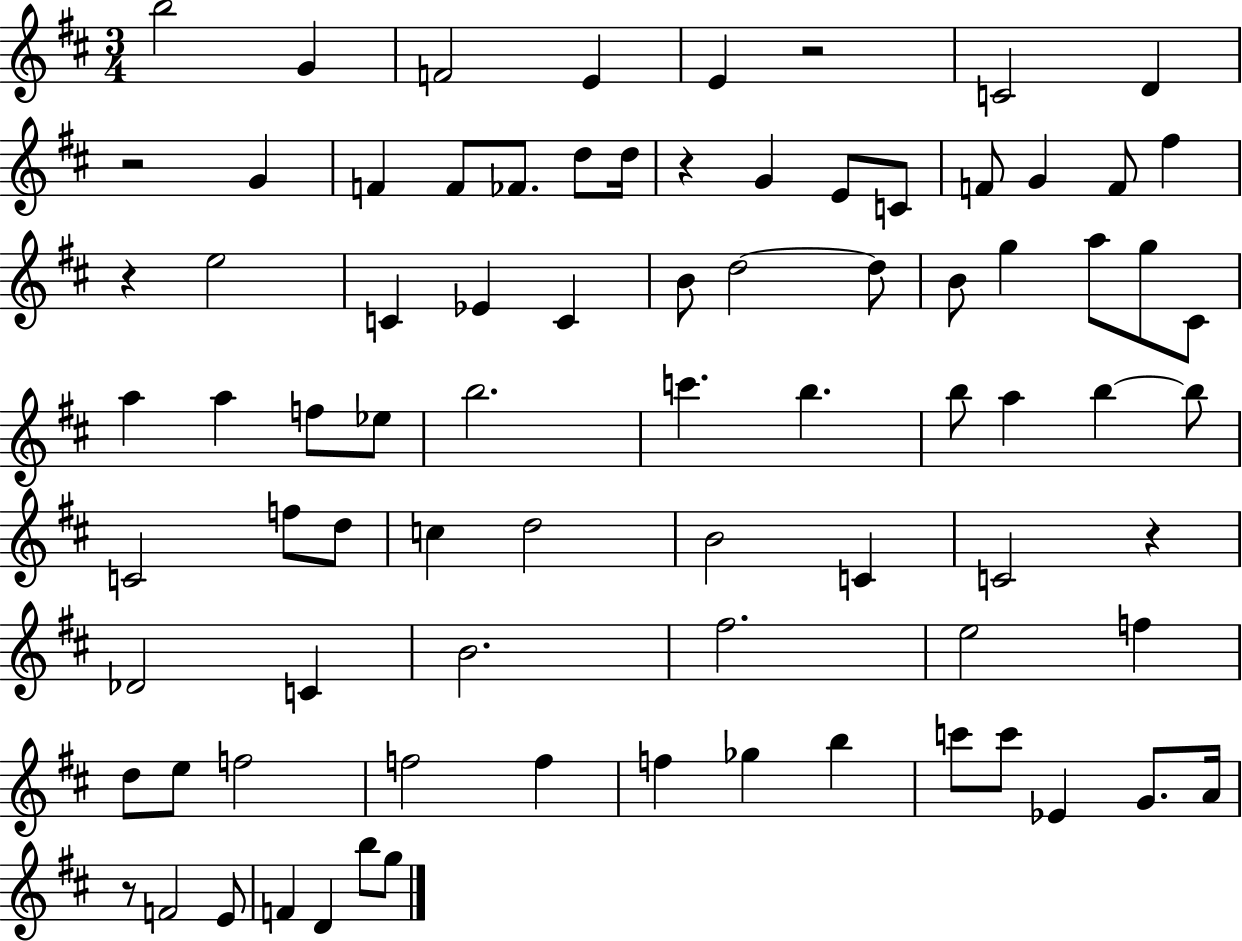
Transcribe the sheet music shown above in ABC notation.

X:1
T:
M:3/4
L:1/8
K:D
b4 G2 | =F4 E2 | E2 z4 | =C4 D2 |
z4 G2 | =F2 =F _F3/2 d d/2 | z2 G2 E =C | =F G2 =F ^f2 |
z2 e4 | =C2 _E2 =C2 | B d4- d | B g2 a g C |
a2 a2 =f _e | b6 | =c'3 b3 | b a2 b2- b |
=C4 =f d | =c2 d4 | B4 =C2 | =C4 z2 |
_D4 =C2 | B6 | f6 | e4 =f2 |
d e =f4 | =f4 =f2 | =f2 _g2 b2 | =c' =c' _E2 G3/2 A/2 |
z =F4 E | =F2 D2 b g |]